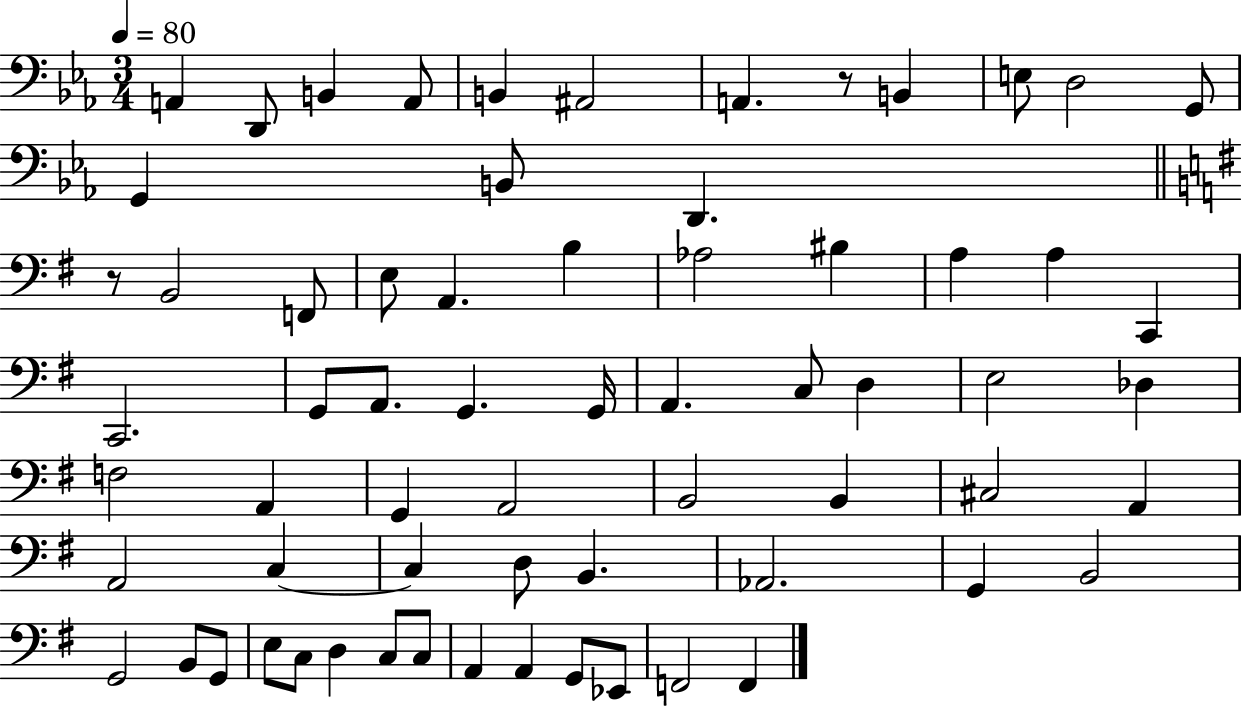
X:1
T:
M:3/4
L:1/8
Q:1/4=80
K:Eb clef=bass
=A,,2 D,, =B,,2 =A,, | =B,,2 ^A,,4 | =A,,3 z =B,,2 | =E, D,4 G,, |
G,,2 =B,, D,,3 ||
K:G clef=bass
z B,,4 =F,, | E, A,,3 B,2 | _A,4 ^B,2 | A,2 A,2 C,,2 |
C,,6 | G,, A,,3/2 G,,3 G,,/2 | A,,3 C, D,2 | E,4 _D,2 |
=F,4 A,,2 | G,,2 A,,4 | B,,4 B,,2 | ^C,4 A,,2 |
A,,4 C,2- | C,2 D, B,,3 | _A,,6 | G,,2 B,,4 |
G,,4 B,, G,, | E, C, D,2 C, C, | A,,2 A,,2 G,, _E,, | =F,,4 =F,,2 |]